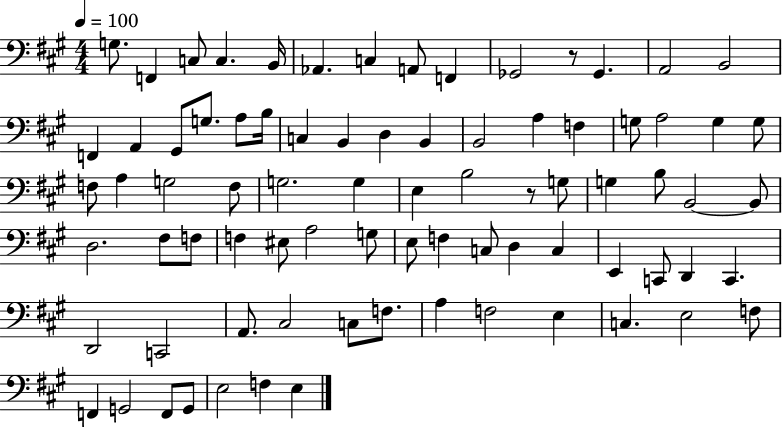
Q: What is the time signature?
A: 4/4